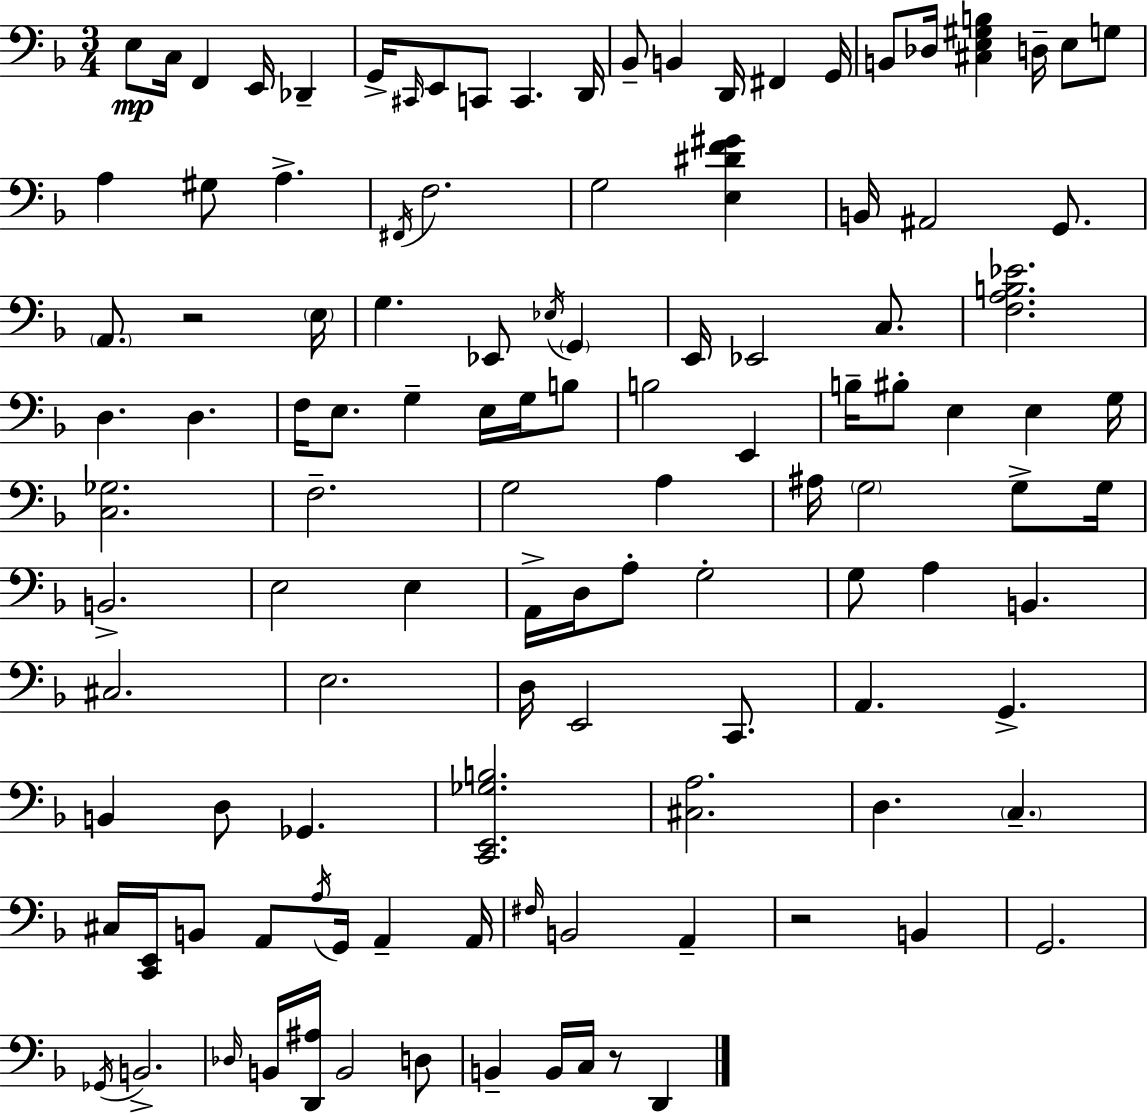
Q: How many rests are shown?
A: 3